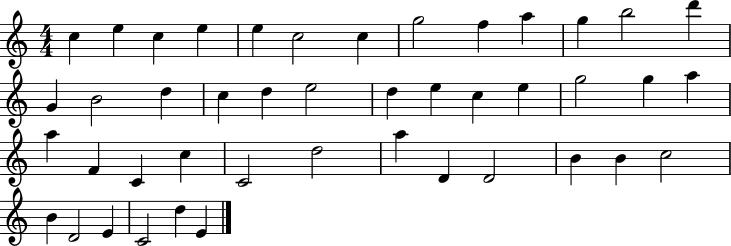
C5/q E5/q C5/q E5/q E5/q C5/h C5/q G5/h F5/q A5/q G5/q B5/h D6/q G4/q B4/h D5/q C5/q D5/q E5/h D5/q E5/q C5/q E5/q G5/h G5/q A5/q A5/q F4/q C4/q C5/q C4/h D5/h A5/q D4/q D4/h B4/q B4/q C5/h B4/q D4/h E4/q C4/h D5/q E4/q